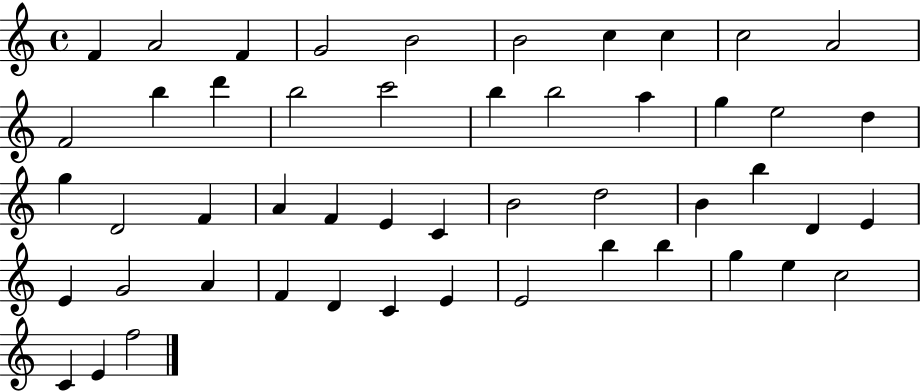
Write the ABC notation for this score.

X:1
T:
M:C
L:1/8
K:C
F2 A4 F2 | G4 B4 | B4 c2 c2 | c4 A4 |
F4 b2 d'2 | b4 c'4 | b2 b4 a2 | g2 e4 d2 |
g2 D4 F2 | A2 F2 E2 C2 | B4 d4 | B2 b2 D2 E2 |
E2 G4 A2 | F2 D2 C2 E2 | E4 b2 b2 | g2 e2 c4 |
C2 E2 f4 |]